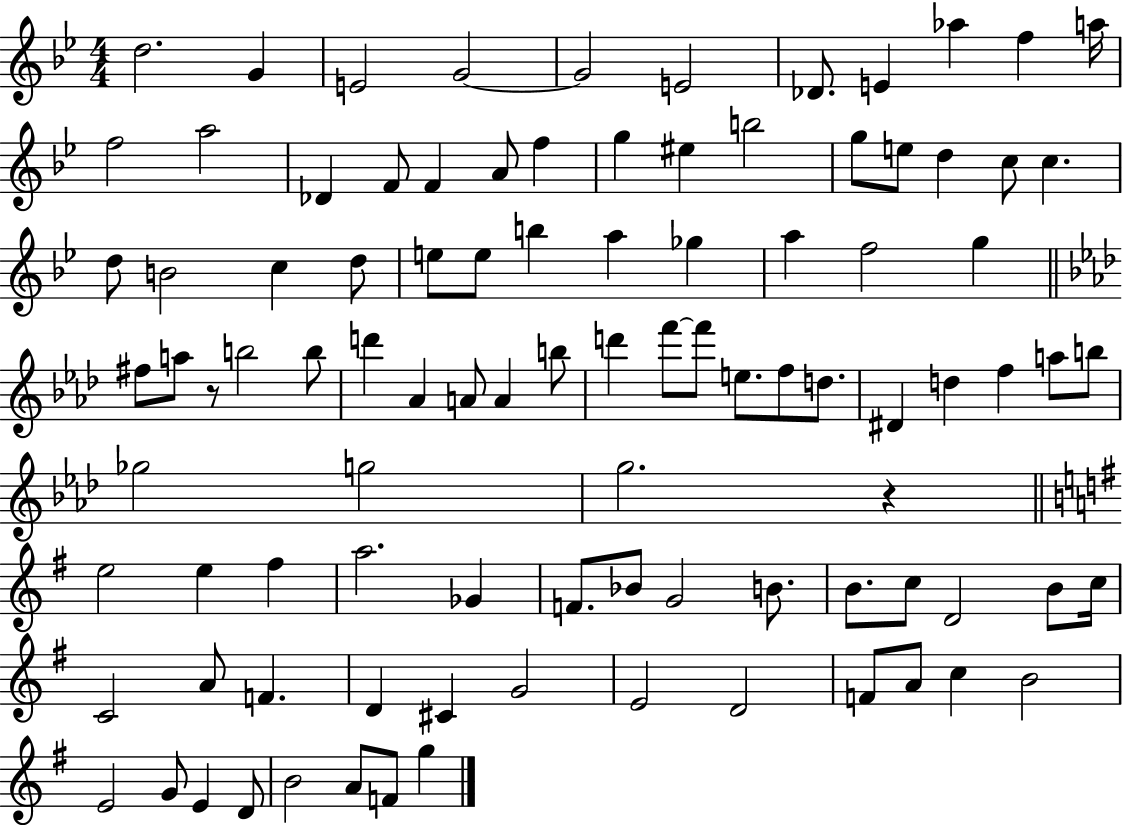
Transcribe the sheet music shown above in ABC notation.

X:1
T:
M:4/4
L:1/8
K:Bb
d6 G2 | =E4 G4- | G4 =E4 | _D3/2 =E2 _a2 f2 =a/2 |
f4 a4 | _D2 F F2 A f2 | g2 ^e2 =b4 | g =e d2 c c3 |
d =B4 c2 d | =e =e =b2 a2 _g2 | a2 f4 g2 ||
K:Fm
^f =a z =b4 =b | =d'2 A2 =A =A2 =b | =d'2 f'- f' =e3/2 f =d3/2 | ^D2 =d2 f2 =a =b |
_g4 =g4 | g6 z2 ||
K:G
e4 e2 f2 | a6 _G2 | =F3/2 _B G4 =B3/2 | B3/2 c D4 B c/2 |
C4 A =F3 | D2 ^C2 G4 | E4 D4 | =F A c2 B4 |
E4 G E2 D | B4 A =F g2 |]